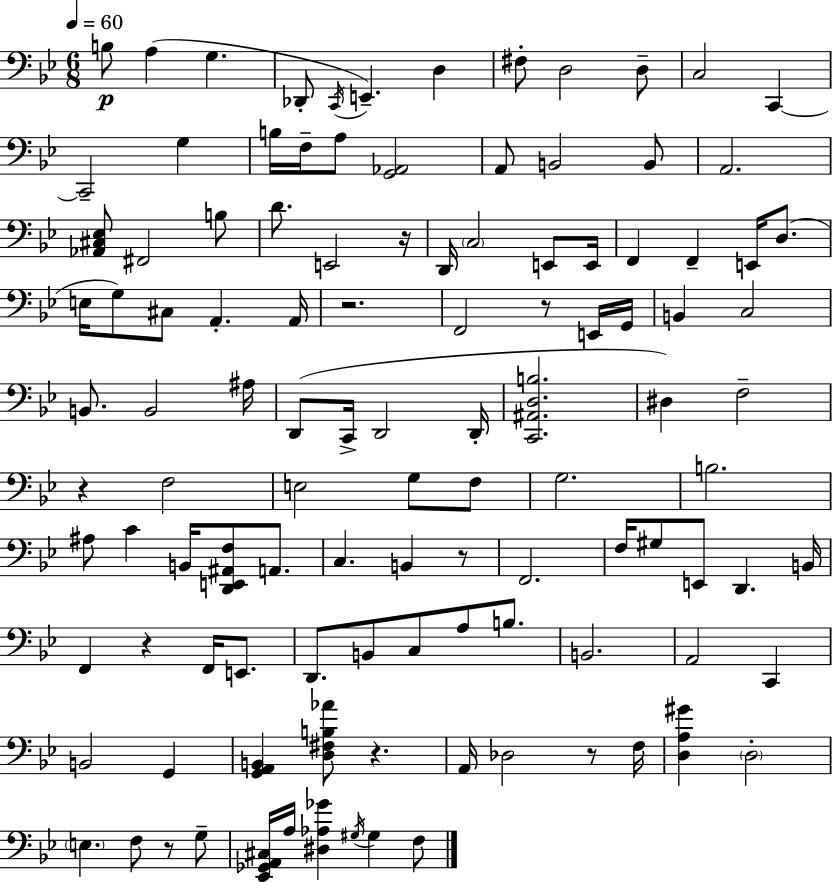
{
  \clef bass
  \numericTimeSignature
  \time 6/8
  \key g \minor
  \tempo 4 = 60
  b8\p a4( g4. | des,8-. \acciaccatura { c,16 }) e,4.-- d4 | fis8-. d2 d8-- | c2 c,4~ | \break c,2-- g4 | b16 f16-- a8 <g, aes,>2 | a,8 b,2 b,8 | a,2. | \break <aes, cis ees>8 fis,2 b8 | d'8. e,2 r16 | d,16 \parenthesize c2 e,8 e,16 | f,4 f,4-- e,16 d8.( | \break e16 g8) cis8 a,4.-. a,16 | r2. | f,2 r8 e,16 g,16 | b,4 c2 | \break b,8. b,2 ais16 | d,8( c,16-> d,2 d,16-. | <c, ais, d b>2. | dis4) f2-- | \break r4 f2 | e2 g8 f8 | g2. | b2. | \break ais8 c'4 b,16 <d, e, ais, f>8 a,8. | c4. b,4 r8 | f,2. | f16 gis8 e,8 d,4. b,16 | \break f,4 r4 f,16 e,8. | d,8. b,8 c8 a8 b8. | b,2. | a,2 c,4 | \break b,2 g,4 | <g, a, b,>4 <d fis b aes'>8 r4. | a,16 des2 r8 f16 | <d a gis'>4 \parenthesize d2-. | \break \parenthesize e4. f8 r8 g8-- | <ees, ges, a, cis>16 a16 <dis aes ges'>4 \acciaccatura { gis16 } gis4 f8 | \bar "|."
}